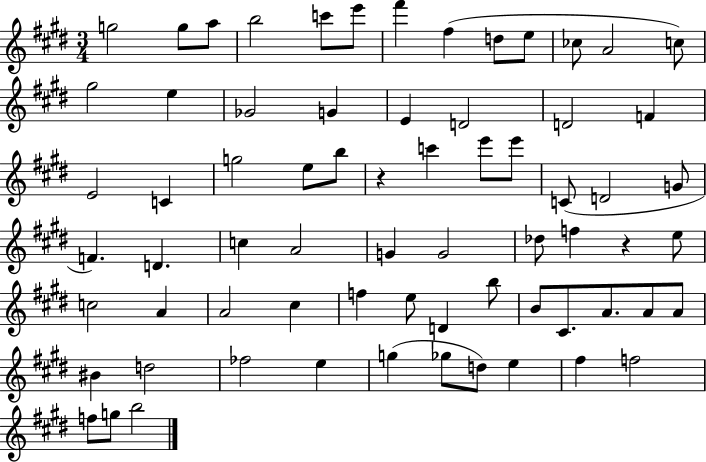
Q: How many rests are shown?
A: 2